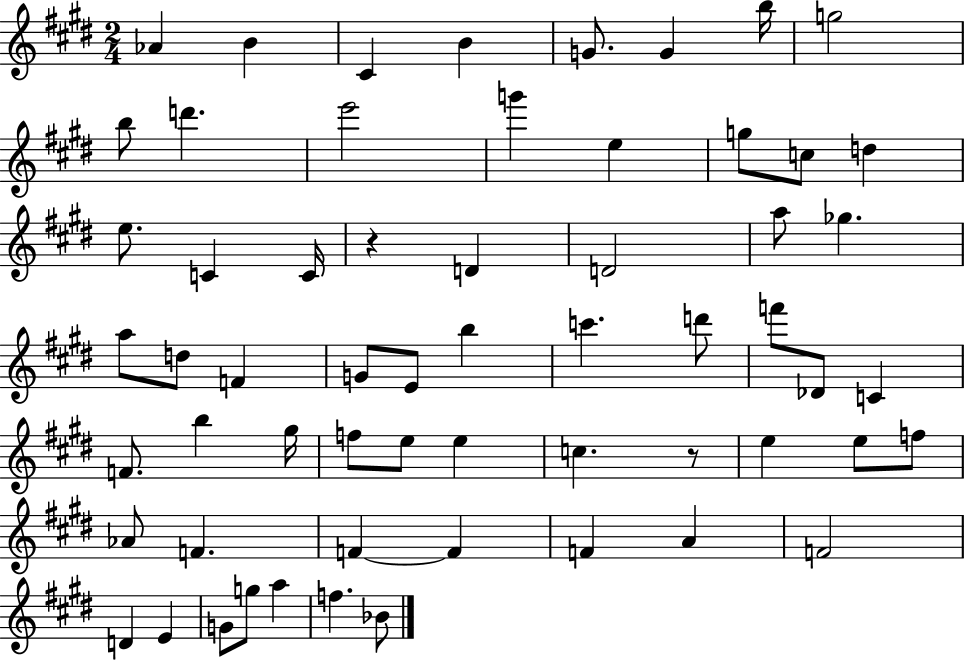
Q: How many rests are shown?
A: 2